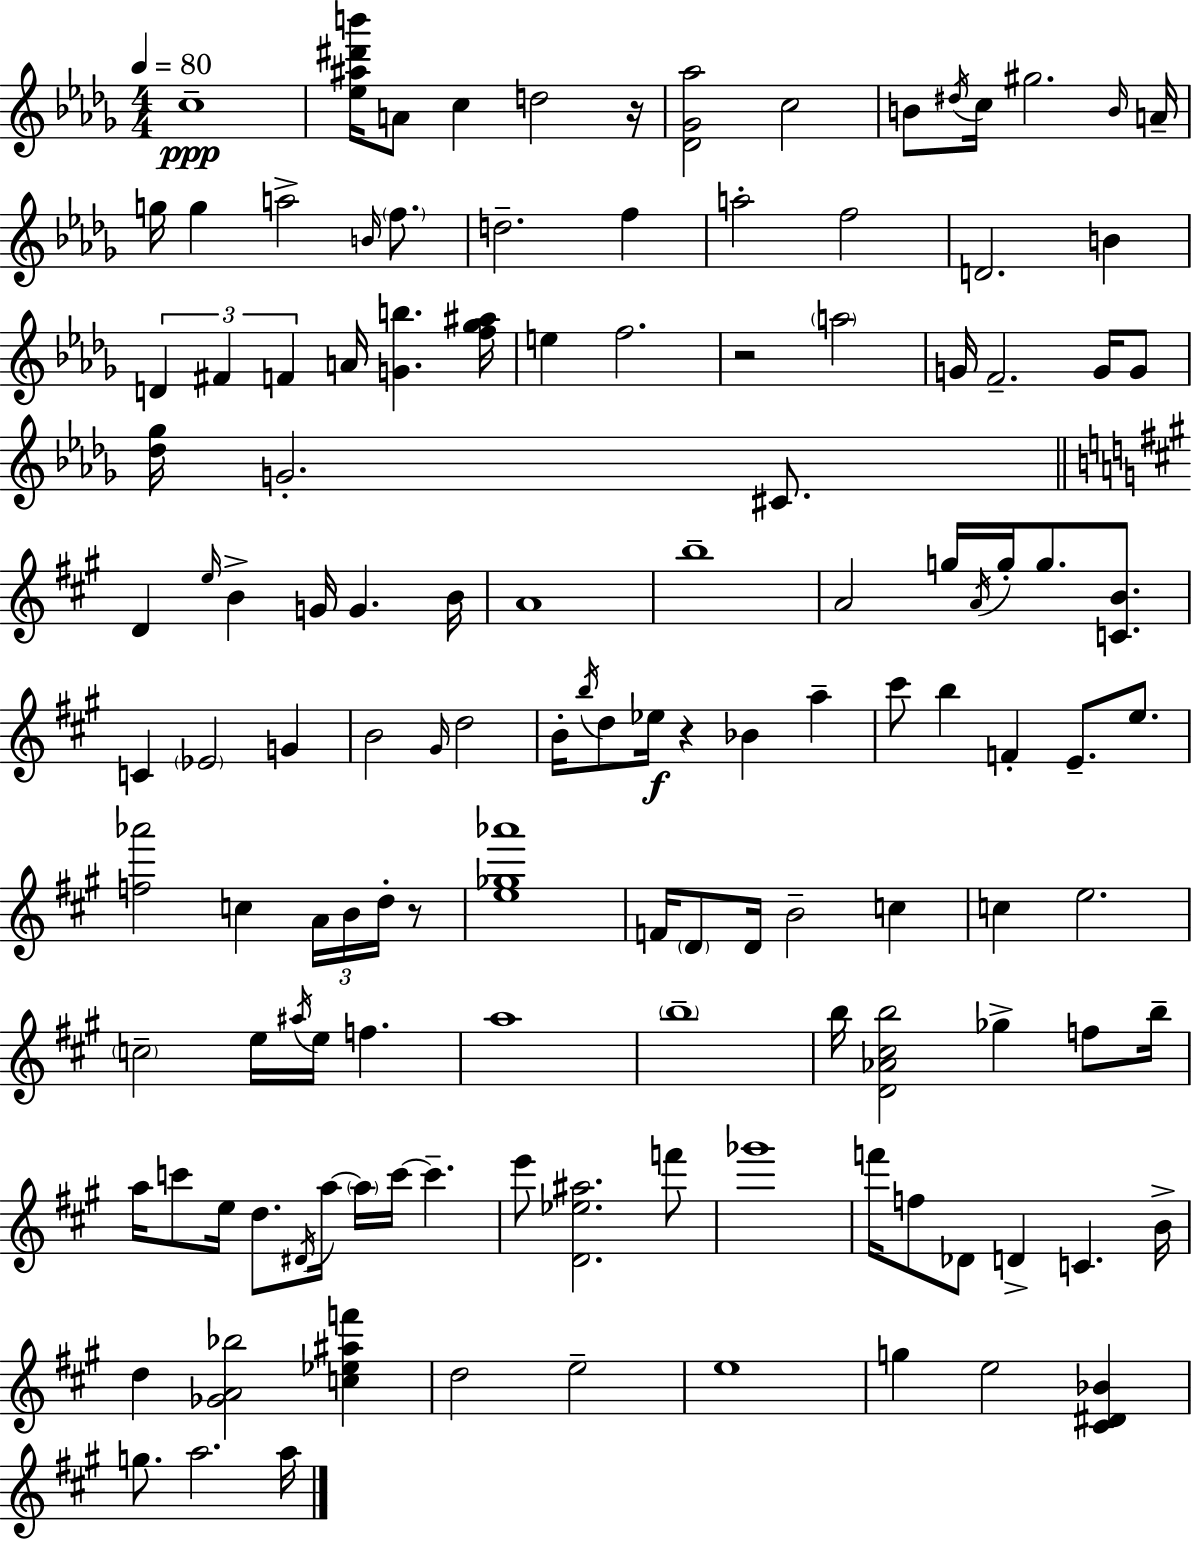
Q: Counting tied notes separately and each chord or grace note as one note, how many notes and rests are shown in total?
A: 131